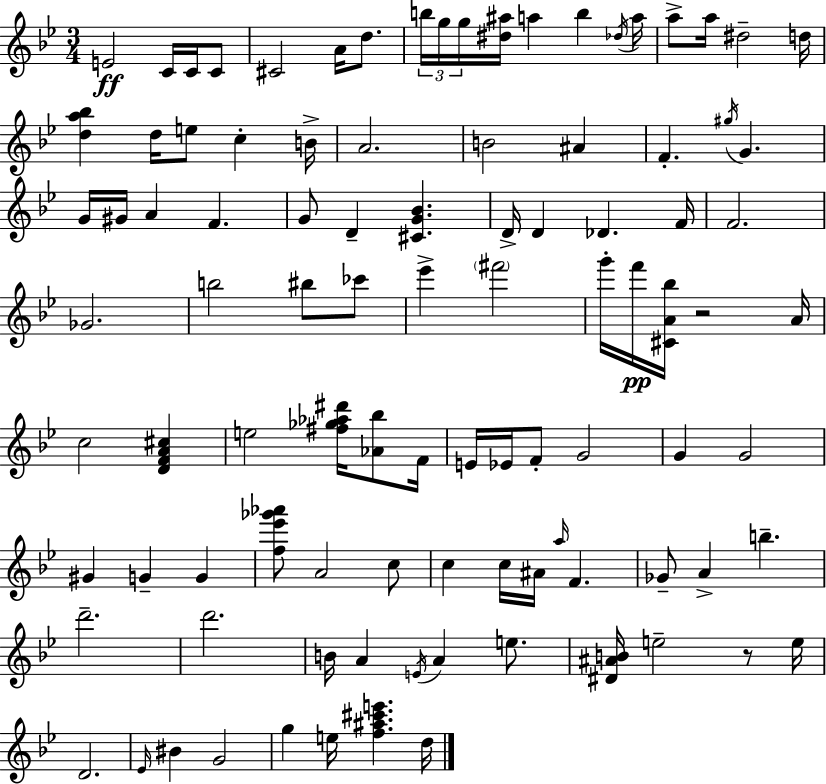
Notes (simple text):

E4/h C4/s C4/s C4/e C#4/h A4/s D5/e. 3(B5/s G5/s G5/s) [D#5,A#5]/s A5/q B5/q {Db5/s} A5/s A5/e A5/s D#5/h D5/s [D5,A5,Bb5]/q D5/s E5/e C5/q B4/s A4/h. B4/h A#4/q F4/q. {G#5/s} G4/q. G4/s G#4/s A4/q F4/q. G4/e D4/q [C#4,G4,Bb4]/q. D4/s D4/q Db4/q. F4/s F4/h. Gb4/h. B5/h B#5/e Cb6/e Eb6/q F#6/h G6/s F6/s [C#4,A4,Bb5]/s R/h A4/s C5/h [D4,F4,A4,C#5]/q E5/h [F#5,Gb5,Ab5,D#6]/s [Ab4,Bb5]/e F4/s E4/s Eb4/s F4/e G4/h G4/q G4/h G#4/q G4/q G4/q [F5,Eb6,Gb6,Ab6]/e A4/h C5/e C5/q C5/s A#4/s {A5/s} F4/q. Gb4/e A4/q B5/q. D6/h. D6/h. B4/s A4/q {E4/s} A4/q E5/e. [D#4,A#4,B4]/s E5/h R/e E5/s D4/h. {Eb4/s} B#4/q G4/h G5/q E5/s [F5,A#5,C#6,E6]/q. D5/s